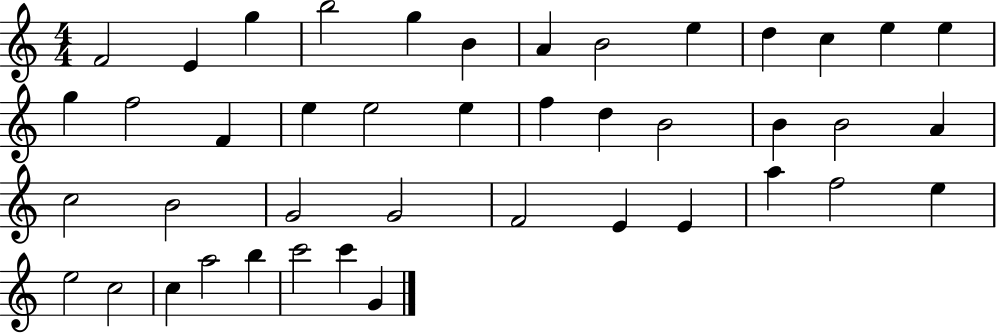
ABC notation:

X:1
T:
M:4/4
L:1/8
K:C
F4 E2 g2 | b4 g2 B2 | A2 B4 e2 | d2 c2 e2 e2 |
g2 f4 F2 | e2 e4 e2 | f2 d2 B4 | B2 B4 A2 |
c4 B4 | G4 G4 | F4 E2 E2 | a2 f4 e2 |
e4 c4 | c2 a4 b2 | c'4 c'2 G2 |]